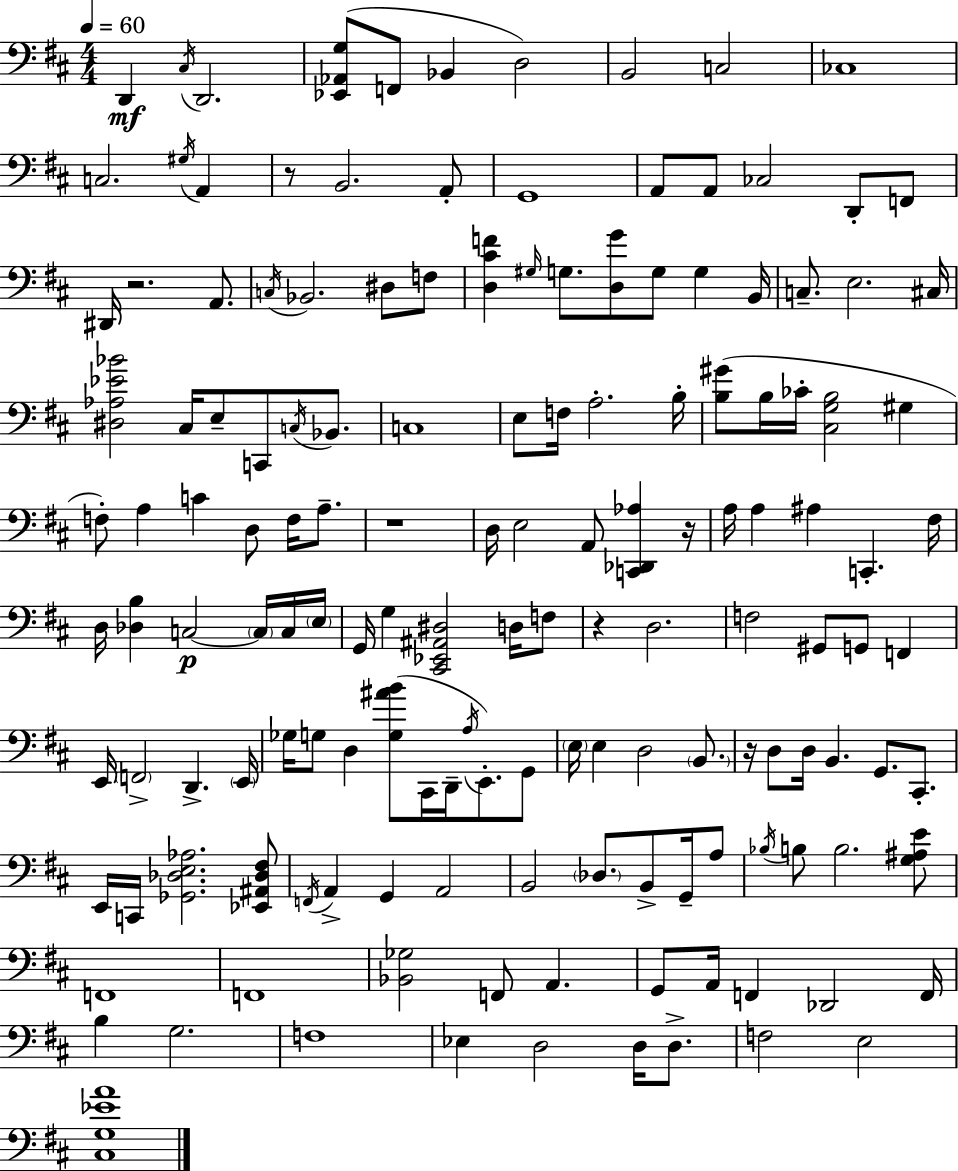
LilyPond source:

{
  \clef bass
  \numericTimeSignature
  \time 4/4
  \key d \major
  \tempo 4 = 60
  d,4\mf \acciaccatura { cis16 } d,2. | <ees, aes, g>8( f,8 bes,4 d2) | b,2 c2 | ces1 | \break c2. \acciaccatura { gis16 } a,4 | r8 b,2. a,8-. | g,1 | a,8 a,8 ces2 d,8-. f,8 | \break dis,16 r2. a,8. | \acciaccatura { c16 } bes,2. dis8 f8 | <d cis' f'>4 \grace { gis16 } g8. <d g'>8 g8 g4 b,16 | c8.-- e2. cis16 | \break <dis aes ees' bes'>2 cis16 e8-- c,8 \acciaccatura { c16 } bes,8. | c1 | e8 f16 a2.-. b16-. | <b gis'>8( b16 ces'16-. <cis g b>2 gis4 | \break f8-.) a4 c'4 d8 f16 a8.-- | r1 | d16 e2 a,8 <c, des, aes>4 r16 | a16 a4 ais4 c,4.-. fis16 | \break d16 <des b>4 c2~\p \parenthesize c16 c16 \parenthesize e16 | g,16 g4 <cis, ees, ais, dis>2 d16 f8 | r4 d2. | f2 gis,8 g,8 f,4 | \break e,16 \parenthesize f,2-> d,4.-> \parenthesize e,16 | ges16 g8 d4 <g ais' b'>8( cis,16 d,16-- \acciaccatura { a16 } e,8.-.) g,8 | \parenthesize e16 e4 d2 \parenthesize b,8. | r16 d8 d16 b,4. g,8. cis,8.-. | \break e,16 c,16 <ges, des e aes>2. <ees, ais, des fis>8 | \acciaccatura { f,16 } a,4-> g,4 a,2 | b,2 \parenthesize des8. b,8-> g,16-- a8 | \acciaccatura { bes16 } b8 b2. <g ais e'>8 | \break f,1 | f,1 | <bes, ges>2 f,8 a,4. | g,8 a,16 f,4 des,2 f,16 | \break b4 g2. | f1 | ees4 d2 d16 d8.-> | f2 e2 | \break <cis g ees' a'>1 | \bar "|."
}